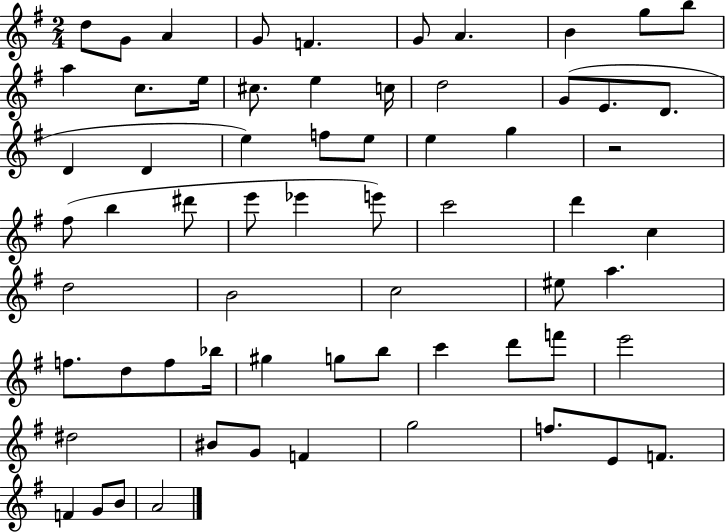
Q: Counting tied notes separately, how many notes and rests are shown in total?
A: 65